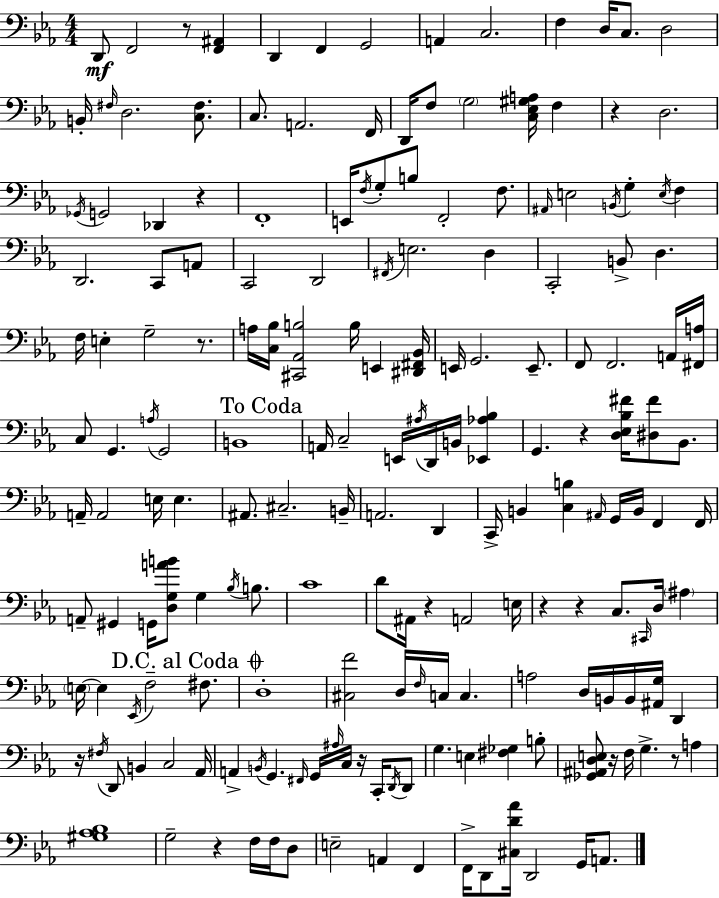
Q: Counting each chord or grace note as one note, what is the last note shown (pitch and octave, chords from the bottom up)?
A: A2